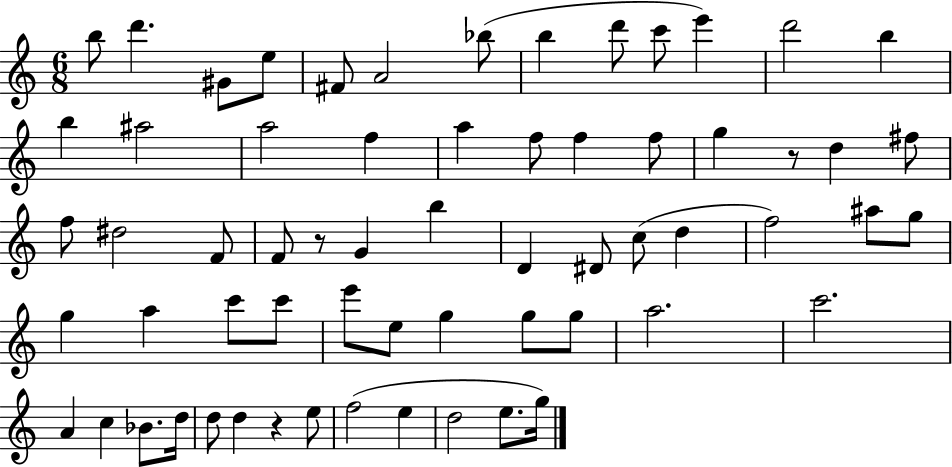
{
  \clef treble
  \numericTimeSignature
  \time 6/8
  \key c \major
  b''8 d'''4. gis'8 e''8 | fis'8 a'2 bes''8( | b''4 d'''8 c'''8 e'''4) | d'''2 b''4 | \break b''4 ais''2 | a''2 f''4 | a''4 f''8 f''4 f''8 | g''4 r8 d''4 fis''8 | \break f''8 dis''2 f'8 | f'8 r8 g'4 b''4 | d'4 dis'8 c''8( d''4 | f''2) ais''8 g''8 | \break g''4 a''4 c'''8 c'''8 | e'''8 e''8 g''4 g''8 g''8 | a''2. | c'''2. | \break a'4 c''4 bes'8. d''16 | d''8 d''4 r4 e''8 | f''2( e''4 | d''2 e''8. g''16) | \break \bar "|."
}